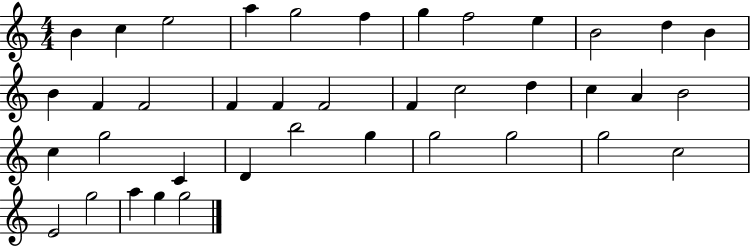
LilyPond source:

{
  \clef treble
  \numericTimeSignature
  \time 4/4
  \key c \major
  b'4 c''4 e''2 | a''4 g''2 f''4 | g''4 f''2 e''4 | b'2 d''4 b'4 | \break b'4 f'4 f'2 | f'4 f'4 f'2 | f'4 c''2 d''4 | c''4 a'4 b'2 | \break c''4 g''2 c'4 | d'4 b''2 g''4 | g''2 g''2 | g''2 c''2 | \break e'2 g''2 | a''4 g''4 g''2 | \bar "|."
}